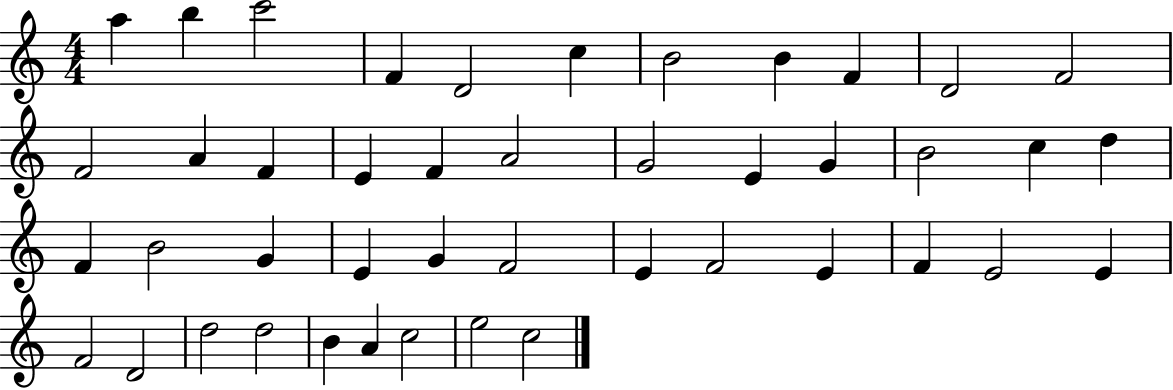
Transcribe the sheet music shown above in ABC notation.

X:1
T:
M:4/4
L:1/8
K:C
a2 b2 c'4 | F2 D4 c2 | B4 B2 F2 | D4 F4 |
F4 A2 F2 | E2 F2 A4 | G4 E2 G2 | B4 c2 d2 |
F2 B4 G2 | E2 G2 F4 | E2 F4 E2 | F2 E4 E2 |
F4 D4 | d4 d4 | B2 A2 c4 | e4 c4 |]